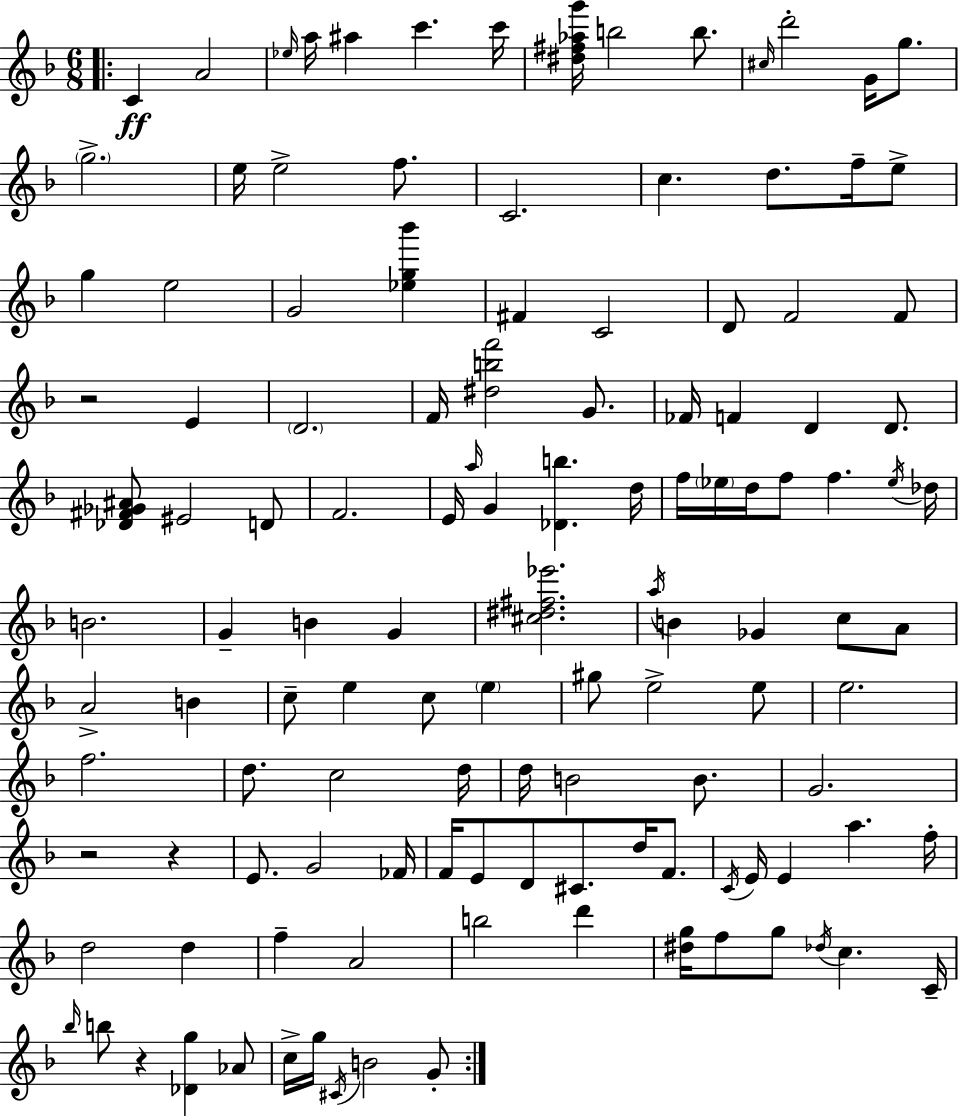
C4/q A4/h {Eb5/s} A5/s A#5/q C6/q. C6/s [D#5,F#5,Ab5,G6]/s B5/h B5/e. {C#5/s} D6/h G4/s G5/e. G5/h. E5/s E5/h F5/e. C4/h. C5/q. D5/e. F5/s E5/e G5/q E5/h G4/h [Eb5,G5,Bb6]/q F#4/q C4/h D4/e F4/h F4/e R/h E4/q D4/h. F4/s [D#5,B5,F6]/h G4/e. Fb4/s F4/q D4/q D4/e. [Db4,F#4,Gb4,A#4]/e E#4/h D4/e F4/h. E4/s {A5/s} G4/q [Db4,B5]/q. D5/s F5/s Eb5/s D5/s F5/e F5/q. {Eb5/s} Db5/s B4/h. G4/q B4/q G4/q [C#5,D#5,F#5,Eb6]/h. {A5/s} B4/q Gb4/q C5/e A4/e A4/h B4/q C5/e E5/q C5/e E5/q G#5/e E5/h E5/e E5/h. F5/h. D5/e. C5/h D5/s D5/s B4/h B4/e. G4/h. R/h R/q E4/e. G4/h Fb4/s F4/s E4/e D4/e C#4/e. D5/s F4/e. {C4/s} E4/s E4/q A5/q. F5/s D5/h D5/q F5/q A4/h B5/h D6/q [D#5,G5]/s F5/e G5/e {Db5/s} C5/q. C4/s {Bb5/s} B5/e R/q [Db4,G5]/q Ab4/e C5/s G5/s {C#4/s} B4/h G4/e